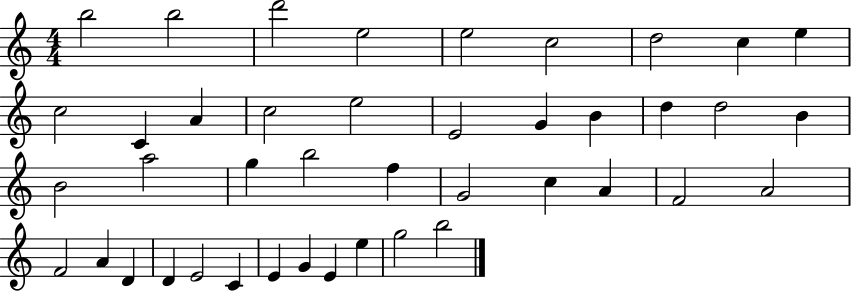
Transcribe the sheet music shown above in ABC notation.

X:1
T:
M:4/4
L:1/8
K:C
b4 b4 | d'4 e4 | e4 c4 | d4 c2 e2 |
c4 C2 A2 | c4 e4 | E4 G2 B2 | d2 d4 B2 |
B4 a4 | g2 b4 f2 | G4 c2 A2 | F4 A4 |
F4 A2 D2 | D2 E4 C2 | E2 G2 E2 e2 | g4 b4 |]